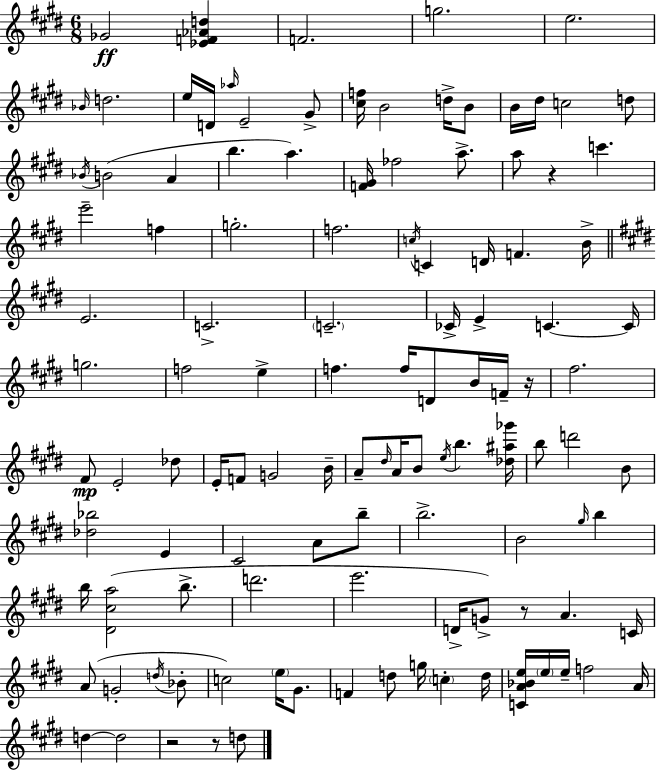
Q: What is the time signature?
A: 6/8